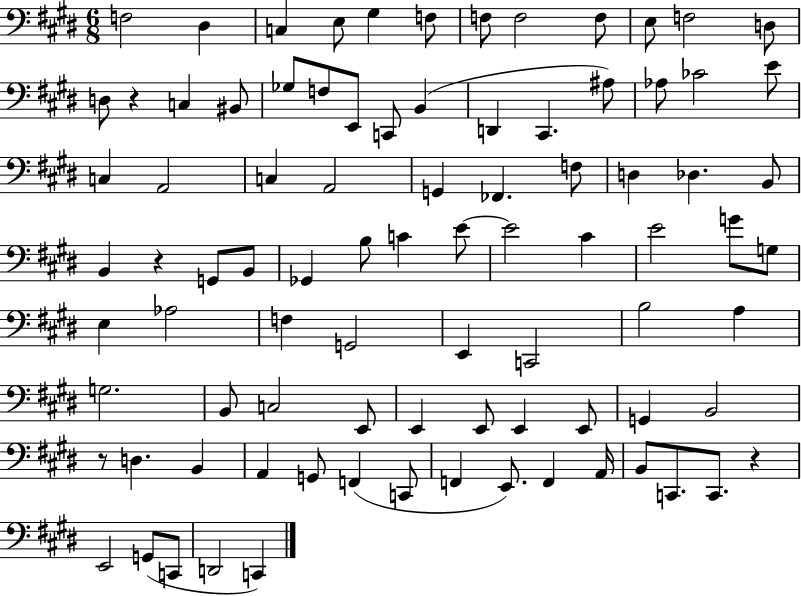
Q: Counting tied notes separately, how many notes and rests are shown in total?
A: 88